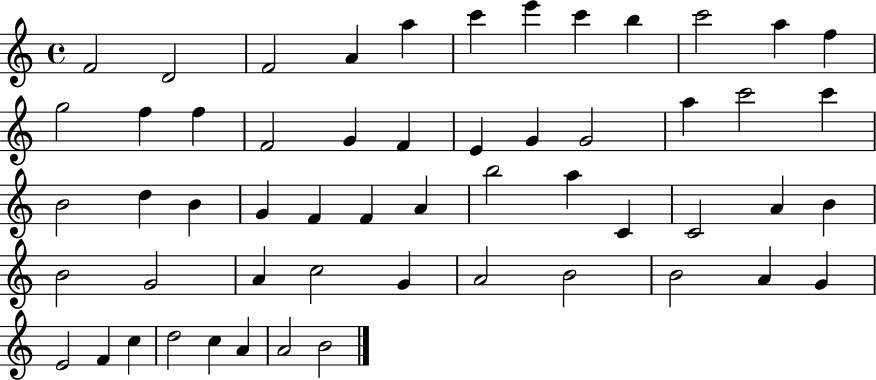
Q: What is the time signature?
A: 4/4